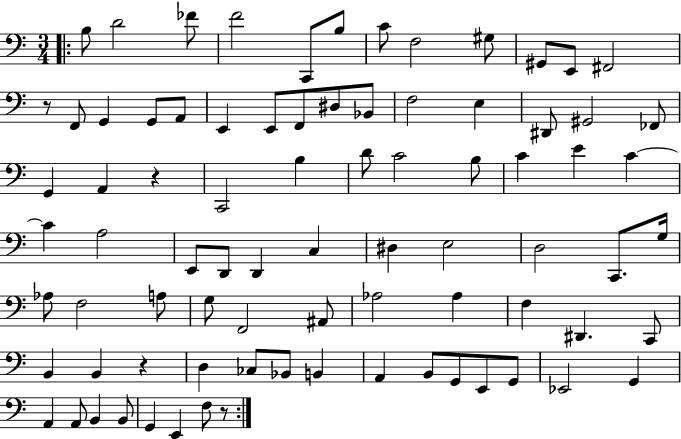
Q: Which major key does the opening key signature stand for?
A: C major